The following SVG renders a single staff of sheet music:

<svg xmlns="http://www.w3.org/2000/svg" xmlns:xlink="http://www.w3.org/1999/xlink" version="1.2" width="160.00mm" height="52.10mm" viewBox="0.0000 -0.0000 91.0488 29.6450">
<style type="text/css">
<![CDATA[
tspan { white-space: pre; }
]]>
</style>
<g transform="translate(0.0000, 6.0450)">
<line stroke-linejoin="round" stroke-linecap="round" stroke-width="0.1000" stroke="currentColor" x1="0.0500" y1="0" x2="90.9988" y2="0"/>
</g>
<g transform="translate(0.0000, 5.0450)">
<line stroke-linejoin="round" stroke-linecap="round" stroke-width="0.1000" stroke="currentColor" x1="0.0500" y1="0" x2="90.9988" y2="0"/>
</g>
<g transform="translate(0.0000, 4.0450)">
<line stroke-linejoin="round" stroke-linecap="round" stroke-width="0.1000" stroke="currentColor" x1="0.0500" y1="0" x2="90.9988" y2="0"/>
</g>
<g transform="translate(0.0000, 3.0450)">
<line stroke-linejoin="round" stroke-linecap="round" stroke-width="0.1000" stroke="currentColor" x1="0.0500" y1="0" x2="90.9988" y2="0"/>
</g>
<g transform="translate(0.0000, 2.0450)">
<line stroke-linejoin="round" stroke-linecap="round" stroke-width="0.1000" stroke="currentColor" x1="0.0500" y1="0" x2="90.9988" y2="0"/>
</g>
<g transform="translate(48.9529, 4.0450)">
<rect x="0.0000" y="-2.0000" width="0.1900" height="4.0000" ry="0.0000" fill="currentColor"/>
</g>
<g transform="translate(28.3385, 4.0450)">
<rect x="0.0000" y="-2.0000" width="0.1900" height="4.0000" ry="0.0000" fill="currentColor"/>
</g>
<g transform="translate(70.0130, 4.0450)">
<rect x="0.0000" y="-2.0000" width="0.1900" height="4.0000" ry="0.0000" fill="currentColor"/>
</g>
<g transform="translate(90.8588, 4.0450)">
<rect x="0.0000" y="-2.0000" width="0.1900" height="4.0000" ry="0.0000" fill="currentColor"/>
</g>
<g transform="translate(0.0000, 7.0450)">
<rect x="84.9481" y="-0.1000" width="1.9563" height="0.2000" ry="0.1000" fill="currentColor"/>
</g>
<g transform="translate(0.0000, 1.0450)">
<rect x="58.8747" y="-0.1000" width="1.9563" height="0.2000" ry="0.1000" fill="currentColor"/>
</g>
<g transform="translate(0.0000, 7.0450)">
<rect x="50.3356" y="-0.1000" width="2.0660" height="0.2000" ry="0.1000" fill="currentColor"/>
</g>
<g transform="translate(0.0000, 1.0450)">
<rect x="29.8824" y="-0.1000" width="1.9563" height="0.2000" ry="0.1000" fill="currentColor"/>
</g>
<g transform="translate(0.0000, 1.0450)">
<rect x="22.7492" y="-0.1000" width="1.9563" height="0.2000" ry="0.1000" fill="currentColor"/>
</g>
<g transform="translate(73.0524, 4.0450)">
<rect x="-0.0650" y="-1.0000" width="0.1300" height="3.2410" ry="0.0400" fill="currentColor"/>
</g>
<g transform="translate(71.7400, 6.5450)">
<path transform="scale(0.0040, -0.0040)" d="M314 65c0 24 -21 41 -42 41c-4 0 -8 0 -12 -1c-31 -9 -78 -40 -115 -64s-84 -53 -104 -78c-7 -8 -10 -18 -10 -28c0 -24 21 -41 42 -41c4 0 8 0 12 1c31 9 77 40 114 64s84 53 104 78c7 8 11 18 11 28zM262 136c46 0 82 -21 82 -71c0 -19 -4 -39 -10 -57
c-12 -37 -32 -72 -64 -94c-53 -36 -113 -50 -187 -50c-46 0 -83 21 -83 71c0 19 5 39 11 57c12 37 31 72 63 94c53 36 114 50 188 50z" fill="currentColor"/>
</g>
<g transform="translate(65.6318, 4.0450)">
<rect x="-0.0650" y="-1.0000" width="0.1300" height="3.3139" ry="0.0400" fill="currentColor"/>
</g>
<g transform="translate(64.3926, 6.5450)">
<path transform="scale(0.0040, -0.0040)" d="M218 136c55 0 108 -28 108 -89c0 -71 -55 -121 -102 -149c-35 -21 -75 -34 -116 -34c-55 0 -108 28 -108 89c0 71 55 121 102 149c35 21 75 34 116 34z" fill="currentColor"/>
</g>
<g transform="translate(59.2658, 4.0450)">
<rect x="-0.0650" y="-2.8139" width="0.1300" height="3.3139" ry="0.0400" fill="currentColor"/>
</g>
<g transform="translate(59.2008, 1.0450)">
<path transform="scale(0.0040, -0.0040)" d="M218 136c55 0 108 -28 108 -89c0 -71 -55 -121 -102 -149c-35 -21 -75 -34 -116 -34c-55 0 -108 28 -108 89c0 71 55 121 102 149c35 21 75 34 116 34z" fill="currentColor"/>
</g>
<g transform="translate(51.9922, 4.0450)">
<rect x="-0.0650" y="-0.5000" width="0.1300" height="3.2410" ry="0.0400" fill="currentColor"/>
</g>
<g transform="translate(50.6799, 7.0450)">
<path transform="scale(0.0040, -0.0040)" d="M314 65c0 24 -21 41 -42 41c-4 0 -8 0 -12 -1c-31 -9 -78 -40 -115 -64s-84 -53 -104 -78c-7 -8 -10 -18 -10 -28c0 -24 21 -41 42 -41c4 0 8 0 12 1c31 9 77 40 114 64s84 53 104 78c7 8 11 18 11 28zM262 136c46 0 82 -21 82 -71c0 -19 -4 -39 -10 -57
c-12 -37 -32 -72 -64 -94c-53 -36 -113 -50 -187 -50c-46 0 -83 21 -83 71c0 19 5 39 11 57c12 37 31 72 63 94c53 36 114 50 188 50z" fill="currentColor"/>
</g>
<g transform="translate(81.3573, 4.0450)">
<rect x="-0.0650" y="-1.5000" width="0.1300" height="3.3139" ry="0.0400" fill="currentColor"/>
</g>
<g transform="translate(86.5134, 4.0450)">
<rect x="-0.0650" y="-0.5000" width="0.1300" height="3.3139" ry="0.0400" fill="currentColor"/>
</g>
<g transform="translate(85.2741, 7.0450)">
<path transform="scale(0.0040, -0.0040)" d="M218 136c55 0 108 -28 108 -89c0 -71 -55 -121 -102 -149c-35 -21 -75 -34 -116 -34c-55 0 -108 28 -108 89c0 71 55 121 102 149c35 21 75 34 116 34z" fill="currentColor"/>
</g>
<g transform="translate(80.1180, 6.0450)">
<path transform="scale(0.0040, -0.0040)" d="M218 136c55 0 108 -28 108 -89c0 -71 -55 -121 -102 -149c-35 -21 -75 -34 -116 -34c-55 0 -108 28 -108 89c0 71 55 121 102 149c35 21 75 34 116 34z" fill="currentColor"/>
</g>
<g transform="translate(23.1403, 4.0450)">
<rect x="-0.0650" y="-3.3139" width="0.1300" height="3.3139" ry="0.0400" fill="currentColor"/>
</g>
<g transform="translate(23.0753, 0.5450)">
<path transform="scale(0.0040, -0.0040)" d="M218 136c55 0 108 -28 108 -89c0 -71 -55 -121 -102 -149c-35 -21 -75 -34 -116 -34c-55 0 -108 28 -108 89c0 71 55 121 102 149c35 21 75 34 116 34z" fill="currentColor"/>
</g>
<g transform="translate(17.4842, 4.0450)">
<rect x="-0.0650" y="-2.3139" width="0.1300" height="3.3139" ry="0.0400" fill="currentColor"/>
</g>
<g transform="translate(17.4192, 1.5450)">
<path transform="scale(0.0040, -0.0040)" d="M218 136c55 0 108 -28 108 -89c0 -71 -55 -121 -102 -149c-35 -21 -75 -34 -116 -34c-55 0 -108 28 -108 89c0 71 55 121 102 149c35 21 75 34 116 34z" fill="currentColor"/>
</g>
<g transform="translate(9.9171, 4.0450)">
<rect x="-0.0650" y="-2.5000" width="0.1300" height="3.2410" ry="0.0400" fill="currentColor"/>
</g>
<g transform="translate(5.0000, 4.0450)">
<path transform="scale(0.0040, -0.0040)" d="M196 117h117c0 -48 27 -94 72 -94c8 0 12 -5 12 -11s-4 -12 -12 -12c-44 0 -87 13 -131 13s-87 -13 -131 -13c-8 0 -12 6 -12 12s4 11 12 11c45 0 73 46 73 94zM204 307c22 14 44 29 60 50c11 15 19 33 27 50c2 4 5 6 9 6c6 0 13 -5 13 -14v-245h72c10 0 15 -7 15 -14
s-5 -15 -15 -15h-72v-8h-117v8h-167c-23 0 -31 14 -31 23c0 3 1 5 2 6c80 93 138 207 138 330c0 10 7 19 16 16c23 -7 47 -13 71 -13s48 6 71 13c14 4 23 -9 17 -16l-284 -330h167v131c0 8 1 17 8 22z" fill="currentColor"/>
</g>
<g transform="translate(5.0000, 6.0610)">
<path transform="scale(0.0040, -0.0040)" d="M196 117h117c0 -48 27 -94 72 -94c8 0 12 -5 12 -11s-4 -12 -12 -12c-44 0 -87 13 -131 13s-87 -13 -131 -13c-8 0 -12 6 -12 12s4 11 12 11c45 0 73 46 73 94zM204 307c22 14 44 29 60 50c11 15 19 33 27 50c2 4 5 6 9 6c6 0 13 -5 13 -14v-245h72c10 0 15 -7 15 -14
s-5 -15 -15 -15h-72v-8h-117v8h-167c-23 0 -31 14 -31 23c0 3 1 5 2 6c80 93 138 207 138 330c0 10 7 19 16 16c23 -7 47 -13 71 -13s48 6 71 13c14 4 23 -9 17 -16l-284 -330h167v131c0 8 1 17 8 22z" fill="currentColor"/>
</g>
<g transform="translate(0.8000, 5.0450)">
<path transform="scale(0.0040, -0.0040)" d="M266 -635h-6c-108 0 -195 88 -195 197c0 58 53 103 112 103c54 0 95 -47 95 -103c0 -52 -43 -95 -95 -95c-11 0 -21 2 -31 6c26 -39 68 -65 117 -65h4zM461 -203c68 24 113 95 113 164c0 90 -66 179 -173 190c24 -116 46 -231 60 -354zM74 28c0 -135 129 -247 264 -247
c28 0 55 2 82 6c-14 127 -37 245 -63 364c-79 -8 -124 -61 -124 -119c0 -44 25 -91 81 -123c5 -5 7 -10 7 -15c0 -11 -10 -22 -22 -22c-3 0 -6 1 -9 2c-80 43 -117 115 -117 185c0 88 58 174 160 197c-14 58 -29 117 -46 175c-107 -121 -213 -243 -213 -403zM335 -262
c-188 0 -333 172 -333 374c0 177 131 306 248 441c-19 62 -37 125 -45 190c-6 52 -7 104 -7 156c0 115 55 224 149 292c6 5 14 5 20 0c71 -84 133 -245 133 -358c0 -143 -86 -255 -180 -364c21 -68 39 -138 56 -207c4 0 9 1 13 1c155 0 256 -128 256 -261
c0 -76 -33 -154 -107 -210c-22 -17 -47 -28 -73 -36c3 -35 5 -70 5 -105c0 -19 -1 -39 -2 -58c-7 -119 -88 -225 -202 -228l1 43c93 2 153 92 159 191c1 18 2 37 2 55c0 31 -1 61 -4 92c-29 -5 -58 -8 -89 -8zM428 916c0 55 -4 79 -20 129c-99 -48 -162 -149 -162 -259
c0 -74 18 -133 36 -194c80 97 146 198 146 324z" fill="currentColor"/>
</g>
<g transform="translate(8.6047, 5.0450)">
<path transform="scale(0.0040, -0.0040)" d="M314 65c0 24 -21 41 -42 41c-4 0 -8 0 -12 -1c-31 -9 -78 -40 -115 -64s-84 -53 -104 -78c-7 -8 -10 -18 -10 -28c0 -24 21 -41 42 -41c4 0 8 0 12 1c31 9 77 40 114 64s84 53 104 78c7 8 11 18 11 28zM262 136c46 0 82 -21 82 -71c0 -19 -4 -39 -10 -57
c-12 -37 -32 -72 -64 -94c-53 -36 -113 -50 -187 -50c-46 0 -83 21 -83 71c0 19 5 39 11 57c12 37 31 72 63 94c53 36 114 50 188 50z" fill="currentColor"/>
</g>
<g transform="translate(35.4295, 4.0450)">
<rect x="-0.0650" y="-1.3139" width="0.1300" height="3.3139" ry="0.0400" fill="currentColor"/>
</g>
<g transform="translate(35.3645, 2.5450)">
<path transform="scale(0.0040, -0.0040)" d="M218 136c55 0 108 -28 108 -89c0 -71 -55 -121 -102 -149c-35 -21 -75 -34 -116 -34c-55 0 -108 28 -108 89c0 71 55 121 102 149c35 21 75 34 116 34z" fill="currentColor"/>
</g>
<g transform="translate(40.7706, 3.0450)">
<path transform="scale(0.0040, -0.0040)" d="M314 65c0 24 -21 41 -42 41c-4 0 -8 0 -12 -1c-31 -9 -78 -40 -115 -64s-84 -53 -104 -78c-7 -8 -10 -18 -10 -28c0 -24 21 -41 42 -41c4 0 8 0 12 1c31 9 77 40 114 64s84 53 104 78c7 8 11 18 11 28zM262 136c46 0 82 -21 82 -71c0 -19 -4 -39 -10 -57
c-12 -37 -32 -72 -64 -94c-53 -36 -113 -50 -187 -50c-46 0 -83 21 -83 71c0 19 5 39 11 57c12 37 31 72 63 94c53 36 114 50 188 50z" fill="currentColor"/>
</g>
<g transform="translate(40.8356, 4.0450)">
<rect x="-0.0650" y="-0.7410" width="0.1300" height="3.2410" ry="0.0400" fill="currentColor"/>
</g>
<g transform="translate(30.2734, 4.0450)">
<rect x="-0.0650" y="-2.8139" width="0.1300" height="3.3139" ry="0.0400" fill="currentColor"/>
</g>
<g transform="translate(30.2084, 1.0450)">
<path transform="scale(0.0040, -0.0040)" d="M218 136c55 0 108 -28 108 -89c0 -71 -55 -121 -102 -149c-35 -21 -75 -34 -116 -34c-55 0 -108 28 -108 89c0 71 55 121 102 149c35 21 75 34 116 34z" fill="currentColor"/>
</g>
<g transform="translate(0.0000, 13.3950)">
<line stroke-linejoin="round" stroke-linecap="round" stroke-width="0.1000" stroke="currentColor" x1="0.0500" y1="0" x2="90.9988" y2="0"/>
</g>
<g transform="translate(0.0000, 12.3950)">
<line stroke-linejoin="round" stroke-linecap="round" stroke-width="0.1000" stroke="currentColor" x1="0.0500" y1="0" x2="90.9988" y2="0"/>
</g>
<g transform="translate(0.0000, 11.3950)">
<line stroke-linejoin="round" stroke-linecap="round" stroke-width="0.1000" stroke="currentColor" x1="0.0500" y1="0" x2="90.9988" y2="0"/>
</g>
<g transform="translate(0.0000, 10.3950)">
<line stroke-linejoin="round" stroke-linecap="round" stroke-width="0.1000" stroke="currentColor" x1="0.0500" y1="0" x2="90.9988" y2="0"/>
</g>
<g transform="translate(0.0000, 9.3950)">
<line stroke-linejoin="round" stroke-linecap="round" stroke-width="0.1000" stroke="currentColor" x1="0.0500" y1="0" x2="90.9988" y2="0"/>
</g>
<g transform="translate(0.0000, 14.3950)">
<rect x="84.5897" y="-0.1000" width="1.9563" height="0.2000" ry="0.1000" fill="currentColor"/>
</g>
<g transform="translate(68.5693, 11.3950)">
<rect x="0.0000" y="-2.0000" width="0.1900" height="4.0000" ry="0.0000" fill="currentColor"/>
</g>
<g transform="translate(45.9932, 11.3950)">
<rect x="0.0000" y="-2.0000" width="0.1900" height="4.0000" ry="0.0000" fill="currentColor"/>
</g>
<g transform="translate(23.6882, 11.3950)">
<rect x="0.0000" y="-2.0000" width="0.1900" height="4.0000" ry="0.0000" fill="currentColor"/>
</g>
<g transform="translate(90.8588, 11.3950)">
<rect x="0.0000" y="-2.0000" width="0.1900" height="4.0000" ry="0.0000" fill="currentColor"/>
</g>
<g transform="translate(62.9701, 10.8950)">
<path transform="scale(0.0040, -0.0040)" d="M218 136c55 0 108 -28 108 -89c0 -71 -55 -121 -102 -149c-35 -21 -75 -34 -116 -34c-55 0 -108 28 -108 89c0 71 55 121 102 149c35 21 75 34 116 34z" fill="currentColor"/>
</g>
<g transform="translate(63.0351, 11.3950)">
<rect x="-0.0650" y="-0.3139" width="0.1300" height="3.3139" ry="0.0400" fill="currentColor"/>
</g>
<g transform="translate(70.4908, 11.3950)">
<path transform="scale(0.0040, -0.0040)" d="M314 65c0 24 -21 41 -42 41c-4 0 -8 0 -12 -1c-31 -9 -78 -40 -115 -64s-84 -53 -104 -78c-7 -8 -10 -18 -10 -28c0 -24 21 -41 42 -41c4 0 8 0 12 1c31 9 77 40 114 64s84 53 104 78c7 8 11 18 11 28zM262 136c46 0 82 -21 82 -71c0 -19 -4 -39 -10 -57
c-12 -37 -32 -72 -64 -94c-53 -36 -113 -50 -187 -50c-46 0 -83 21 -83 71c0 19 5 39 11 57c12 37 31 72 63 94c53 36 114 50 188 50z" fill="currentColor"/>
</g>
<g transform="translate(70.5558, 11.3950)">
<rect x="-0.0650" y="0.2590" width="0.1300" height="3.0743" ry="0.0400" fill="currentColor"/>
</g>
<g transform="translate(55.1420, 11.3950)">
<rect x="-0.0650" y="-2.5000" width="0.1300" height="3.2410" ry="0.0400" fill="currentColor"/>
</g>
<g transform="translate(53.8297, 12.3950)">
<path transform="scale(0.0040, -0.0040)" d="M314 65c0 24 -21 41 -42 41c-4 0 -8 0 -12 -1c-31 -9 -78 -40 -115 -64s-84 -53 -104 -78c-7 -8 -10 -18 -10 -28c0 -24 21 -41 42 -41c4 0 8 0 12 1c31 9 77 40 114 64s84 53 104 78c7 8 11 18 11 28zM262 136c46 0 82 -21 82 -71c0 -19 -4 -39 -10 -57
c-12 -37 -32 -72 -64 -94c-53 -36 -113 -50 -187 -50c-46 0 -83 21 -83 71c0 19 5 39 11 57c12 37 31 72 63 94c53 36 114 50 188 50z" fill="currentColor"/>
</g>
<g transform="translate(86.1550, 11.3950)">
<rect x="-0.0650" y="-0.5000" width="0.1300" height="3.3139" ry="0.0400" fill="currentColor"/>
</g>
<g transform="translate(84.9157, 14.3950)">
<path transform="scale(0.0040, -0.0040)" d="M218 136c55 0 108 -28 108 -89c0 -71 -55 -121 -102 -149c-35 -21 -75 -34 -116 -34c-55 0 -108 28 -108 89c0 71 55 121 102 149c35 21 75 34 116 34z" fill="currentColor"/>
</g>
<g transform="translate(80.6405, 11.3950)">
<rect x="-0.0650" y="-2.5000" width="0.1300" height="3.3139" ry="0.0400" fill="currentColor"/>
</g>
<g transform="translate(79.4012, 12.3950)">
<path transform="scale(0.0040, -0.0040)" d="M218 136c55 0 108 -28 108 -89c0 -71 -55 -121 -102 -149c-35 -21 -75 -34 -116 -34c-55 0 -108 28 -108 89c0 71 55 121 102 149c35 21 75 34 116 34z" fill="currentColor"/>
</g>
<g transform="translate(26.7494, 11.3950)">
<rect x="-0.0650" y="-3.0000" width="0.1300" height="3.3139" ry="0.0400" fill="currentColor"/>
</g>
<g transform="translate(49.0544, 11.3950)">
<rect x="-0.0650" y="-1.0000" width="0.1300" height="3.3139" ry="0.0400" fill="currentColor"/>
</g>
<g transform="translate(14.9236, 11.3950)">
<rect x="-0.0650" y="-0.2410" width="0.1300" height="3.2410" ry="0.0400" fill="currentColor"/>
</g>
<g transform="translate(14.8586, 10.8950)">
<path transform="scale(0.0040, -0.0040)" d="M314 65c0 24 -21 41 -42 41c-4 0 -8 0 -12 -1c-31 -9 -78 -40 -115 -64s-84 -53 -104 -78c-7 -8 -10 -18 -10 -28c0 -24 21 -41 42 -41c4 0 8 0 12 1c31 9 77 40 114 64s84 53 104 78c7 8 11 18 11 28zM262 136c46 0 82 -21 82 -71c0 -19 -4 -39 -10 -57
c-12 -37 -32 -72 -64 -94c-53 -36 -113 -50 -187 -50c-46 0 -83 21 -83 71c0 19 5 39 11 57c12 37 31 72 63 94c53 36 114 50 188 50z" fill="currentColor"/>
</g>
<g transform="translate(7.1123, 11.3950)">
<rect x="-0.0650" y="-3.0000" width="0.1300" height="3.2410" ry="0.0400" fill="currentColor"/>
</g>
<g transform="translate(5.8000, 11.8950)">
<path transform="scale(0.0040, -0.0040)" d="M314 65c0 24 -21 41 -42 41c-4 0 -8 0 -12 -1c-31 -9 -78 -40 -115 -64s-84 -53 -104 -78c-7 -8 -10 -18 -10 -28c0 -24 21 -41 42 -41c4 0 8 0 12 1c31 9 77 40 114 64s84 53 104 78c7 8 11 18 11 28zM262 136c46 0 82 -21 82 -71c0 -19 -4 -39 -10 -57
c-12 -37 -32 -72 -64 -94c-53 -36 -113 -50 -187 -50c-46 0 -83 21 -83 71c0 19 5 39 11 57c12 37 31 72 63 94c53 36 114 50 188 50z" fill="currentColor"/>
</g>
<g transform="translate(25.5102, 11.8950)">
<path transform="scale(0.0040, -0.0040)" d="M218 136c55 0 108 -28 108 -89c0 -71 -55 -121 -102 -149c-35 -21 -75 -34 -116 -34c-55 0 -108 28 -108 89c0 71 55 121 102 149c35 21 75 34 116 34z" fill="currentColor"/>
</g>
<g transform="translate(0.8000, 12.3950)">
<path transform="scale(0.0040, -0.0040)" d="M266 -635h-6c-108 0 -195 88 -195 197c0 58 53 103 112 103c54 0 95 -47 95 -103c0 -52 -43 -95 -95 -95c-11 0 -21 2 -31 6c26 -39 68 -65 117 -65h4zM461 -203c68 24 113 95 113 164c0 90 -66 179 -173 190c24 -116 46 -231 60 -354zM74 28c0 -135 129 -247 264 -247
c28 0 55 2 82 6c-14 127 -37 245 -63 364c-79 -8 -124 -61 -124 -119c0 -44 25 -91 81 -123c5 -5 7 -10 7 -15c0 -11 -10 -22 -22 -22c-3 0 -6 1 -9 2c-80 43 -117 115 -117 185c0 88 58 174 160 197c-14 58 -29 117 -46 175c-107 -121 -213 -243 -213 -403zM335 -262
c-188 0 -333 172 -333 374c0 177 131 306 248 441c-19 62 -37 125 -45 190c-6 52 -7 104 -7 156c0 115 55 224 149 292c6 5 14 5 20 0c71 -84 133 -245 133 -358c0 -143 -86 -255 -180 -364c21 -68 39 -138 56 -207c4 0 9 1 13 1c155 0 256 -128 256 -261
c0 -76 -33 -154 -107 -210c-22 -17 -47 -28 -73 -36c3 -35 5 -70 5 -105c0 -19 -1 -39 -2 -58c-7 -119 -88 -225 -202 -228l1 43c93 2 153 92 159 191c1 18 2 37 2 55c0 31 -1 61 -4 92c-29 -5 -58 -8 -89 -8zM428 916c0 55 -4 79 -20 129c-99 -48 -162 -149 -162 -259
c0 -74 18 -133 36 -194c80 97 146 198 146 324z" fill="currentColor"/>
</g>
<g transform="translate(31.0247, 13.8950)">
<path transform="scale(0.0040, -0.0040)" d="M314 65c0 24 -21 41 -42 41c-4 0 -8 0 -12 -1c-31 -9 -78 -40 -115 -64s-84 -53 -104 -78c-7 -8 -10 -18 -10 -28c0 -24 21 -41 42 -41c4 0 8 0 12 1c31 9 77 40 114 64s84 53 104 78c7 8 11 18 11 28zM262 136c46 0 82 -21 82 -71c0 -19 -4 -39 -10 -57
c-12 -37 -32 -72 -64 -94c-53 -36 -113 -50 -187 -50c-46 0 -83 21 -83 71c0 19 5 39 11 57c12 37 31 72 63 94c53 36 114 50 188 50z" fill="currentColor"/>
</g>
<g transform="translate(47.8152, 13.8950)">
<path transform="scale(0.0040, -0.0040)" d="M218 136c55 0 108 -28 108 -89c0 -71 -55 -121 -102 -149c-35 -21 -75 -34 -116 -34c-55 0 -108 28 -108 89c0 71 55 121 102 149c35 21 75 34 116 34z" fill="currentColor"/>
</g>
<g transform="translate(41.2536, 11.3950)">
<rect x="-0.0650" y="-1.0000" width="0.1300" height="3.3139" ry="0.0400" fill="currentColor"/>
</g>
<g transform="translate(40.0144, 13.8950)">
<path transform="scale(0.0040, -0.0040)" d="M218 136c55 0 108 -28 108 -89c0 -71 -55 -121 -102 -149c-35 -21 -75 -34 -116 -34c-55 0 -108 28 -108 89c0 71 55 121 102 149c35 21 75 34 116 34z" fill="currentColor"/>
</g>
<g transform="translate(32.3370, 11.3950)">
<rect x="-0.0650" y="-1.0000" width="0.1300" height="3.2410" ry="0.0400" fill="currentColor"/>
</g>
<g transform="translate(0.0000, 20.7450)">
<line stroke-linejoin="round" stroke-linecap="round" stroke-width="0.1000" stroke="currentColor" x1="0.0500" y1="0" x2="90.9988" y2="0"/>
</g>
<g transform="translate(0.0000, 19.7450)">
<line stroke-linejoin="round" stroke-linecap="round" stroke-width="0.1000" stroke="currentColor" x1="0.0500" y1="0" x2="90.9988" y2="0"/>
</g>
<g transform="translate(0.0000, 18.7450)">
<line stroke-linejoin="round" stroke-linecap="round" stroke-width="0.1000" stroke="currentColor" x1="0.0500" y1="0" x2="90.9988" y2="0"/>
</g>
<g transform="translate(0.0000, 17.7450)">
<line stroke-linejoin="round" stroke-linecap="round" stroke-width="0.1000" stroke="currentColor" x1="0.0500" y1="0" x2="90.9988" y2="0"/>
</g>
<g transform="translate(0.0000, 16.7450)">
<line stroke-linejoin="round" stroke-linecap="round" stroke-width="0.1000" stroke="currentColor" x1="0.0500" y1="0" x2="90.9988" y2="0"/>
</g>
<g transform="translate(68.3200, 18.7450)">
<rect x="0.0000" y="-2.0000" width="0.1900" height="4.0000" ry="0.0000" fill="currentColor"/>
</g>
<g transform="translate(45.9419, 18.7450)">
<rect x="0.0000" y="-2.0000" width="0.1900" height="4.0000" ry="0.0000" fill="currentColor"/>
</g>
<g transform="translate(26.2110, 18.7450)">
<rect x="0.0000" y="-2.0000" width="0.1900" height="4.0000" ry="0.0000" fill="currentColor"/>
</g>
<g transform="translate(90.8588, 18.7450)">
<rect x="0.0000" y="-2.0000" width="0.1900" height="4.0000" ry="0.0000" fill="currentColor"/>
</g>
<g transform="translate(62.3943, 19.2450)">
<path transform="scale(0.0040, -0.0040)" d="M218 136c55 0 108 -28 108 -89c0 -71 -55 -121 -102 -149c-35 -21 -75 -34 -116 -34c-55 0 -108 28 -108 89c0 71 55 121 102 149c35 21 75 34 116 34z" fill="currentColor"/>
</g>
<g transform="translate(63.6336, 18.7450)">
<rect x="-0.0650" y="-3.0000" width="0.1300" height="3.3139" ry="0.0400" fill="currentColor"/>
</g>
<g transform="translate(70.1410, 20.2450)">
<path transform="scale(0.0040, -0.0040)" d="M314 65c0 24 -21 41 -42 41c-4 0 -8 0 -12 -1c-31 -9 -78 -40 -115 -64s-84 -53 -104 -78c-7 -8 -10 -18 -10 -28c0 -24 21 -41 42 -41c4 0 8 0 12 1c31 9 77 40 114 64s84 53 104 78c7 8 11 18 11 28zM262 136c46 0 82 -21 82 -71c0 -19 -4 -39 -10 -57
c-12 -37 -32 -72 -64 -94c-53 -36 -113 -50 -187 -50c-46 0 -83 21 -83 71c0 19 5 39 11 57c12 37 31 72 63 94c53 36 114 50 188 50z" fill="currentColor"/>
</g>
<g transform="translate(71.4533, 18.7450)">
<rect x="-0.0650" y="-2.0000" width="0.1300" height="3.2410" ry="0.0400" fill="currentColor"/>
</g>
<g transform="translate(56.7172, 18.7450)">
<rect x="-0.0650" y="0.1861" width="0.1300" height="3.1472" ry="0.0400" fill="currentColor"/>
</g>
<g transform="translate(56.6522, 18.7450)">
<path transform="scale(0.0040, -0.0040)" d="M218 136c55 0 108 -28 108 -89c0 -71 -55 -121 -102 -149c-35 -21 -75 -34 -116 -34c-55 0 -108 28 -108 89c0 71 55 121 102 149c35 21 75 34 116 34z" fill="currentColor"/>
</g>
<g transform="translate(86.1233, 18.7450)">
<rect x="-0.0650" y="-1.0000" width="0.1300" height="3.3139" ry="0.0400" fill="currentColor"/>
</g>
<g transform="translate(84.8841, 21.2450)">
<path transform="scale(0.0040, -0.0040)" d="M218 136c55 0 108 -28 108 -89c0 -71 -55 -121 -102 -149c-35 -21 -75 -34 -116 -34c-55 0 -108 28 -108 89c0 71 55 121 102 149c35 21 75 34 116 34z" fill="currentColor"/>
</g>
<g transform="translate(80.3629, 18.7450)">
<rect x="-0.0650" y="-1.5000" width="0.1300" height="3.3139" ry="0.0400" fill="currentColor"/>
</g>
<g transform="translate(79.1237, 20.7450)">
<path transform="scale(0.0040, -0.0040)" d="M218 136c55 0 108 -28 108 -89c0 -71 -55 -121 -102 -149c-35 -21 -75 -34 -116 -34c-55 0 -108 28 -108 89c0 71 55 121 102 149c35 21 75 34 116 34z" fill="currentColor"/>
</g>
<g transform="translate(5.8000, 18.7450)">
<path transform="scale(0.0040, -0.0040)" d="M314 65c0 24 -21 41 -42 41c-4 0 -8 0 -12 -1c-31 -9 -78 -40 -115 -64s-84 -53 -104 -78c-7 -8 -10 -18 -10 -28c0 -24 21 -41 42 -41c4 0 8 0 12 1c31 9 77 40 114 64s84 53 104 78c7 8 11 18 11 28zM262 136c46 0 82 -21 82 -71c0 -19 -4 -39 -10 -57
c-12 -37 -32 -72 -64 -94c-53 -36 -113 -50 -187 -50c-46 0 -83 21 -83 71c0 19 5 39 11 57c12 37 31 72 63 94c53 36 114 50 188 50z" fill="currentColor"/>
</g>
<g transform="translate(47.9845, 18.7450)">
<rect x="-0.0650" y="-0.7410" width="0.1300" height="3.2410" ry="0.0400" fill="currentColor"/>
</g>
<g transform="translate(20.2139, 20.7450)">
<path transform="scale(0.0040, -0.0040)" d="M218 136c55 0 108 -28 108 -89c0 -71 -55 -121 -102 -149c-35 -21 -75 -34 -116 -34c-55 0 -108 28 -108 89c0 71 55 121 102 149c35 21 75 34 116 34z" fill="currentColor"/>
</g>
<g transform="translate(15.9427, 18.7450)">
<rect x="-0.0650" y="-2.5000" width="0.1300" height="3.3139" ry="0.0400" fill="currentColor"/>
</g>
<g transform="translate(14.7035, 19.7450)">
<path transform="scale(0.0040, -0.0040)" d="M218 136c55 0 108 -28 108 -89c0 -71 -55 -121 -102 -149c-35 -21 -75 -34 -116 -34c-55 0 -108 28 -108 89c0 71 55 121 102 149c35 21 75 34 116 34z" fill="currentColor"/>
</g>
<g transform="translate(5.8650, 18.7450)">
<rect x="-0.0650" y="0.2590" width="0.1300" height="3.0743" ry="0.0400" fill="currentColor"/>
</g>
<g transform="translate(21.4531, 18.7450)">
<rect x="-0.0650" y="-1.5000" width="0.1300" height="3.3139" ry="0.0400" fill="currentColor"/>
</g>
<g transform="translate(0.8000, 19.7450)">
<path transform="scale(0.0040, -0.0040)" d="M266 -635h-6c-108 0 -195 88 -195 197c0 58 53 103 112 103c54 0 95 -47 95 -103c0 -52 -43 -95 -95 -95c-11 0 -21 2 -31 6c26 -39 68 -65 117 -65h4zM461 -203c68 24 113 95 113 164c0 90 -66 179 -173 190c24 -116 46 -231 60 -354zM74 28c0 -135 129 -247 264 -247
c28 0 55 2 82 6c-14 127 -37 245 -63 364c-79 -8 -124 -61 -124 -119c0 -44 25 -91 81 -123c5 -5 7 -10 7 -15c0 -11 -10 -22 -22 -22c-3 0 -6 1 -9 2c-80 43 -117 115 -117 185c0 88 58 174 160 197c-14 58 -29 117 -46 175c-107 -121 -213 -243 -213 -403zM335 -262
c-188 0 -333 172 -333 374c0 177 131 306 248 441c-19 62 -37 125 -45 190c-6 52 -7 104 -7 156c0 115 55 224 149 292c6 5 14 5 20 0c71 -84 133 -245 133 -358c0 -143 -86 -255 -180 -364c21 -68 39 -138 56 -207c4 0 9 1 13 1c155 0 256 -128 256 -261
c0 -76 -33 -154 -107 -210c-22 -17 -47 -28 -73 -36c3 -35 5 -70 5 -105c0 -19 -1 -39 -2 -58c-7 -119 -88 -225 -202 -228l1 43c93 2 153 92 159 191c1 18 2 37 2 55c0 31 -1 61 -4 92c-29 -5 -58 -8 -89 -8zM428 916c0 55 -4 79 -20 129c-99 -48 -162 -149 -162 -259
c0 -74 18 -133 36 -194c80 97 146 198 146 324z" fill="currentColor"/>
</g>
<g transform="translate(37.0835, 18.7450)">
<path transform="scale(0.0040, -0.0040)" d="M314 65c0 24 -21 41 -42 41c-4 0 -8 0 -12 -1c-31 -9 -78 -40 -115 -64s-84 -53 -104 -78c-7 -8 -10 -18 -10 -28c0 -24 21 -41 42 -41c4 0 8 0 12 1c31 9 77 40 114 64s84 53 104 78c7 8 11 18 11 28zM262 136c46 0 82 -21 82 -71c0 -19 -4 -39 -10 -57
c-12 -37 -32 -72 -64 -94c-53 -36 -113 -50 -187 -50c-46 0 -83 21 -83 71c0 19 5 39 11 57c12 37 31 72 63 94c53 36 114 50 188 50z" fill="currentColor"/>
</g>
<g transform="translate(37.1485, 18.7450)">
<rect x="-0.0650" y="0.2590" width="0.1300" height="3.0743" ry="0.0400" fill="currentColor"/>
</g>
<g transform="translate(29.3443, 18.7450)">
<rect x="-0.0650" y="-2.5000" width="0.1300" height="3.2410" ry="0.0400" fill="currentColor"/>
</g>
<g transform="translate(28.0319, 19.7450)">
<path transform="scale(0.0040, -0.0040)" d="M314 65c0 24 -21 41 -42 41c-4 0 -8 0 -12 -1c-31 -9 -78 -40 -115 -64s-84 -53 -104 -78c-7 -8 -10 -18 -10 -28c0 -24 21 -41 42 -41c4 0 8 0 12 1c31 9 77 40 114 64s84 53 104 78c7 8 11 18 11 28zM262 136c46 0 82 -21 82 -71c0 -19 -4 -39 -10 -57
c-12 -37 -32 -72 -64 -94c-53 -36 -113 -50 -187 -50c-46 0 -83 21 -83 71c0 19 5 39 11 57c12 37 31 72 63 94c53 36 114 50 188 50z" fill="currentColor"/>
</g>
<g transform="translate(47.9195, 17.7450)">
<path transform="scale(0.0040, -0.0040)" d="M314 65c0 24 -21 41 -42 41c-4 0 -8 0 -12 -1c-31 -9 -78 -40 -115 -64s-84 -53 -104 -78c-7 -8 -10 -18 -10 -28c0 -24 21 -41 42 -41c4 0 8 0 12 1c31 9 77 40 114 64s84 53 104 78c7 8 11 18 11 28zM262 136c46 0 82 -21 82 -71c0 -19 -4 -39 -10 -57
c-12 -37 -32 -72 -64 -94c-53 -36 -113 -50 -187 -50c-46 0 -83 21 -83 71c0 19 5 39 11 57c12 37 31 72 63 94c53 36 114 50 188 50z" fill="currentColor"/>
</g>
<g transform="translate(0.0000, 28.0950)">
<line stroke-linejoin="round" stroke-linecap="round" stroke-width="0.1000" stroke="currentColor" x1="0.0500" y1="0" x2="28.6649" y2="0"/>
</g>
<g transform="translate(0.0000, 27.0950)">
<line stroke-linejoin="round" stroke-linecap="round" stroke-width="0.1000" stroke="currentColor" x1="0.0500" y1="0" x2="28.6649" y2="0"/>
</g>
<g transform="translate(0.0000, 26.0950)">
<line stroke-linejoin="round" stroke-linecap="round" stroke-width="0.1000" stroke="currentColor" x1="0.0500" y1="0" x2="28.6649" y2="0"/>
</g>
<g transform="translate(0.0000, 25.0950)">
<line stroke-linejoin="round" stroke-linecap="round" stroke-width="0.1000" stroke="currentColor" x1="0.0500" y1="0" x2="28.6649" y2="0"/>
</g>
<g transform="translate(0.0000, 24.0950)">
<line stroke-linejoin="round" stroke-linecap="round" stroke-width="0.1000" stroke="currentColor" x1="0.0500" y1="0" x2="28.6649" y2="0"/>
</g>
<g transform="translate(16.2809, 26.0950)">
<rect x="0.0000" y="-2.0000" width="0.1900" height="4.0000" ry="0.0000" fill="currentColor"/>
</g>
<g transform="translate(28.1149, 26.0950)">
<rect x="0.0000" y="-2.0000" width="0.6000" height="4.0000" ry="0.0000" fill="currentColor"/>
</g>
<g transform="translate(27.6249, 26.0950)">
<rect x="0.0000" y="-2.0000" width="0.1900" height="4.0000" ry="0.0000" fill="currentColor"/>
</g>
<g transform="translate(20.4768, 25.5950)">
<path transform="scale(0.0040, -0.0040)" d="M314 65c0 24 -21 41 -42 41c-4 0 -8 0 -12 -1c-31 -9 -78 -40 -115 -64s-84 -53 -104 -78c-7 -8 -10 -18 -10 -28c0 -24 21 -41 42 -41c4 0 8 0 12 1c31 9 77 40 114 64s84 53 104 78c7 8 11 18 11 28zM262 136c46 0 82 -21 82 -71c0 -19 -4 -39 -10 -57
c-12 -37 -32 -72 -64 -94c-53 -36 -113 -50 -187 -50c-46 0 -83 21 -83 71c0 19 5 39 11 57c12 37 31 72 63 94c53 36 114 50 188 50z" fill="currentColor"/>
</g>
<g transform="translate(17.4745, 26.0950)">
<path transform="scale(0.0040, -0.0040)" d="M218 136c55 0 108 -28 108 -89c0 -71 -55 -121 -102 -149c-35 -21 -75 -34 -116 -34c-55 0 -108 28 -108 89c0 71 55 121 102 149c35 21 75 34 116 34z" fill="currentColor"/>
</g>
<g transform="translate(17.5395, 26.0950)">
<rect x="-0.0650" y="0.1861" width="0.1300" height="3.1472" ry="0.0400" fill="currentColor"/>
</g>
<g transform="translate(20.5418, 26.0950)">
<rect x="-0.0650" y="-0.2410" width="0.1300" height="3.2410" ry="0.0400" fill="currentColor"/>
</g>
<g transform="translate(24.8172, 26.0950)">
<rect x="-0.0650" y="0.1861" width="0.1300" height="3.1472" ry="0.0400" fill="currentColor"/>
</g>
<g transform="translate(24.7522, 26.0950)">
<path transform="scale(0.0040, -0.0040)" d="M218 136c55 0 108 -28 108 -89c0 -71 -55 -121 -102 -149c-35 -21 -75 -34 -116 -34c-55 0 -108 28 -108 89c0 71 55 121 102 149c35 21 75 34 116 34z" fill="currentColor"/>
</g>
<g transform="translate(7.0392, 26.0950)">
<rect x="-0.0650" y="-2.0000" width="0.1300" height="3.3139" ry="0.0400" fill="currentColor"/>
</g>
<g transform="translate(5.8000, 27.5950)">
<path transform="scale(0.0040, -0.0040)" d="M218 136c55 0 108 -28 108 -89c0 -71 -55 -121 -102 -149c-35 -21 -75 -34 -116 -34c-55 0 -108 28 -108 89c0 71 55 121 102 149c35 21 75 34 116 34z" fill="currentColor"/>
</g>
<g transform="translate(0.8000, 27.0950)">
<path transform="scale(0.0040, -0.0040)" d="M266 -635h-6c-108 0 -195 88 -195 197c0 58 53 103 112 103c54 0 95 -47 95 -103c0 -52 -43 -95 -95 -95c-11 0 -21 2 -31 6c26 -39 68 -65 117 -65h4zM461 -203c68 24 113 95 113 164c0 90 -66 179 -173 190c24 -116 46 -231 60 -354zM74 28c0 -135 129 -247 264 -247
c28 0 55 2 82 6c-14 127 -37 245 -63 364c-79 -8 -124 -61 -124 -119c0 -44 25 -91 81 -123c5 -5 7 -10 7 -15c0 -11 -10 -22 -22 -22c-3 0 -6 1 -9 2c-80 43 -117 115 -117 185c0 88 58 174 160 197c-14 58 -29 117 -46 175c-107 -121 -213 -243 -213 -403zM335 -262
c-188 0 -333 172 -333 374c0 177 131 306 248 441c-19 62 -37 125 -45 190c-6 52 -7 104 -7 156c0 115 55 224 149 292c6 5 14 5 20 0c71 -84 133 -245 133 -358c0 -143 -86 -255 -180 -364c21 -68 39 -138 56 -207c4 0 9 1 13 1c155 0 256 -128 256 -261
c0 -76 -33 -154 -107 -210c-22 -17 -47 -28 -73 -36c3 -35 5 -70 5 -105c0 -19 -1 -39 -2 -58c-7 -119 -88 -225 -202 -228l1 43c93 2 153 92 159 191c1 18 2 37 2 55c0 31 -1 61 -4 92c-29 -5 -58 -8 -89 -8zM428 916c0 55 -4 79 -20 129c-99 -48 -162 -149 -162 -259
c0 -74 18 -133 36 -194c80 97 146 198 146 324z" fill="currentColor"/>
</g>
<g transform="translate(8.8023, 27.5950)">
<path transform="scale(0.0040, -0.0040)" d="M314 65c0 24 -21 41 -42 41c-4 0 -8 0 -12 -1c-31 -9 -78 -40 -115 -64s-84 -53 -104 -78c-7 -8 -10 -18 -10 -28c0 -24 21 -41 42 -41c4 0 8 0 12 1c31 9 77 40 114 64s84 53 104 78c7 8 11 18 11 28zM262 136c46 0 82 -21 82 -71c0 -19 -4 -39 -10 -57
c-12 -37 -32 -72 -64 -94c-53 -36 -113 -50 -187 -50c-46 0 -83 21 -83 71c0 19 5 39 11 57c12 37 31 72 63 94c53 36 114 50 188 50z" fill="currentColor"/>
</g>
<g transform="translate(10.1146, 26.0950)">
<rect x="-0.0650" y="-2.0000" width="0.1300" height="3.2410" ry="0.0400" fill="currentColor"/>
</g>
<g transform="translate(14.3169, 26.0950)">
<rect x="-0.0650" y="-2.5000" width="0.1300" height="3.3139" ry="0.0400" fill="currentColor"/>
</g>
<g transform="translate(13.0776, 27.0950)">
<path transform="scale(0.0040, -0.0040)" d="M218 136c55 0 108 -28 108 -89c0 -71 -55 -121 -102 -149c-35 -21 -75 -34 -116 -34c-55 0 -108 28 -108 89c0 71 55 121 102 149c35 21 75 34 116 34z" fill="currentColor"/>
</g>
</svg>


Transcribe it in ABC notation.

X:1
T:
M:4/4
L:1/8
K:C
G4 g2 b2 | a2 e2 d4 | C4 a2 D2 | D4 E2 C2 |
A4 c4 | A2 D4 D2 | D2 G4 c2 | B4 G2 C2 |
B4 G2 E2 | G4 B4 | d4 B2 A2 | F4 E2 D2 |
F2 F4 G2 | B2 c4 B2 |]